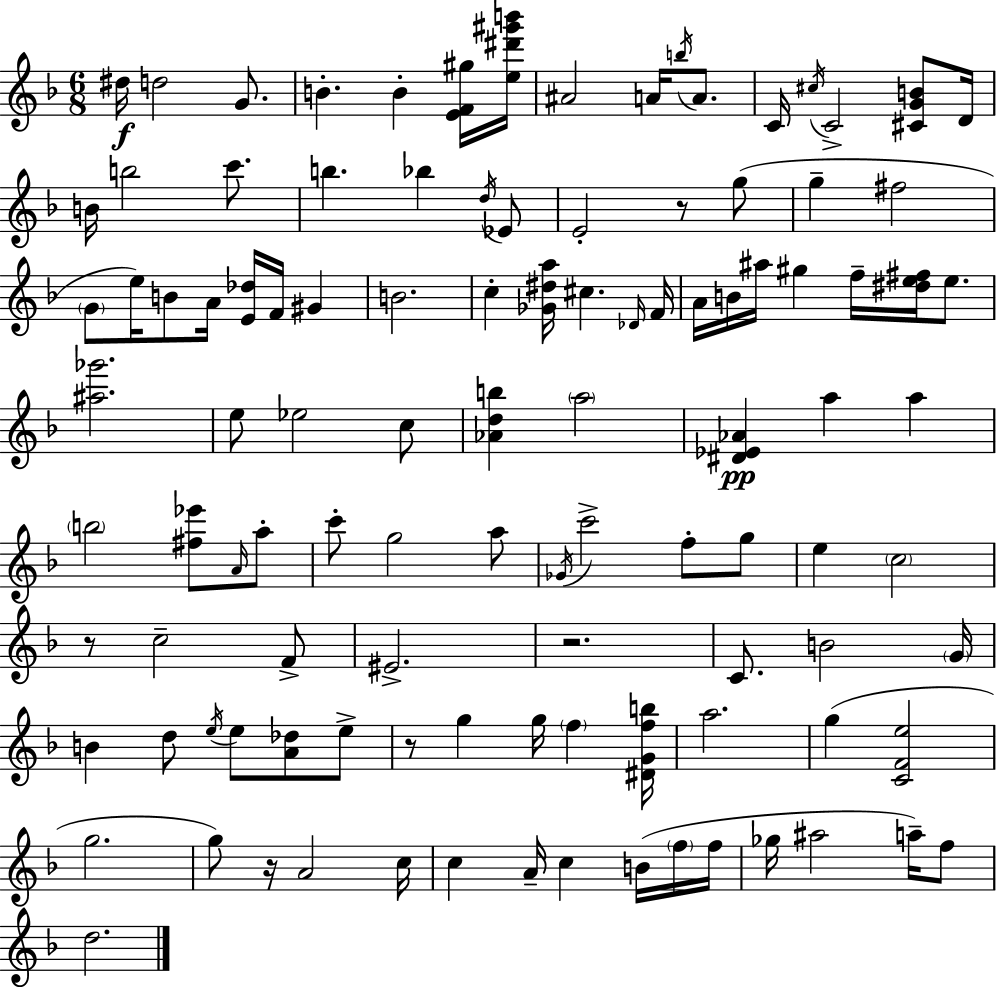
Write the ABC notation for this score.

X:1
T:
M:6/8
L:1/8
K:F
!f!^d/2 =d4 G3/2 | .=B3 .=B2 [EF^g]/2 [e^d'^g'=b']/2 | ^A4 =A/2 {/=b/2} =A3/2 | C/2 {/^c/2} !accent!=C4 [^CG=B] D/2 |
=B/2 =b4 c'3/2 | =b3 _b2 {/d/2} _E | .E4 z (g | !tenuto!g2 ^f4 |
G e/2) =B A/2 [E_d]/2 F/2 ^G2 | =B6 | .c2 [_G^da]/2 ^c3 {_D/2} F/2 | A/2 =B/2 ^a/2 ^g2 !tenuto!f/2 [^de^f]/2 e3/2 |
[^a_g']6 | e _e4 c | [_Ad=b]2 =a4 | !pp![^D_E_A]2 =a2 =a2 |
=b4 [^f_e'] {A/2} .a | .c' g4 a | {/_G/2} !accent!c'4 .f =g | e2 c4 |
z !tenuto!c4 !accent!F | !accent!^E6 | z6 | C3/2 =B4 G/2 |
=B2 d {/e/2} e [A_d] !accent!e | z g2 g/2 f2 [^DGf=b]/2 | a6 | (g2 [CFe]4 |
g6 | g) z/2 A4 c/2 | c2 !tenuto!A/2 c2 (=B/2 f/2 f/2 | _g/2 ^a4 !tenuto!=a/2) f |
d6 |]